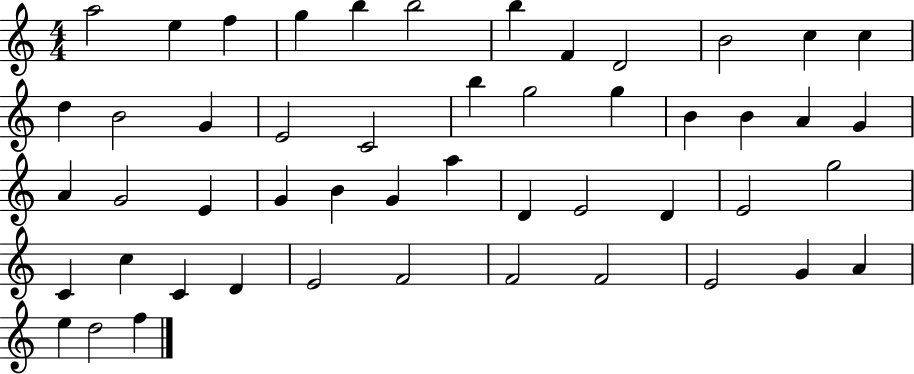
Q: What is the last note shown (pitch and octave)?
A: F5